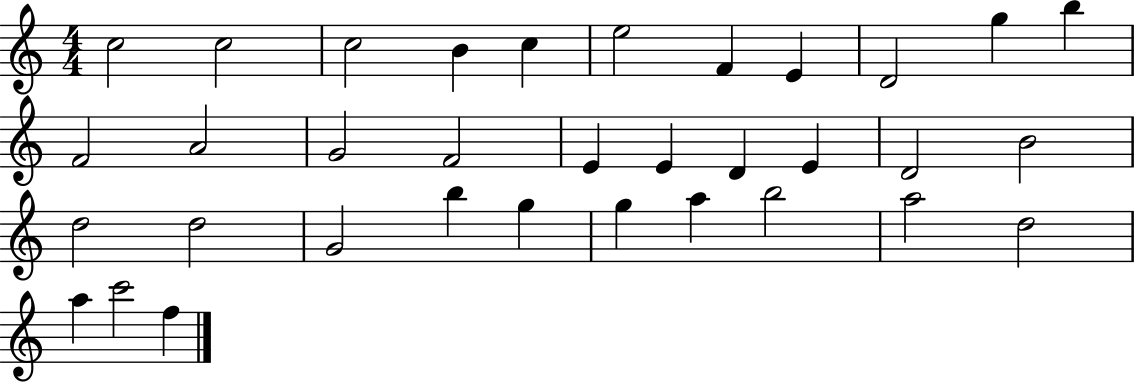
{
  \clef treble
  \numericTimeSignature
  \time 4/4
  \key c \major
  c''2 c''2 | c''2 b'4 c''4 | e''2 f'4 e'4 | d'2 g''4 b''4 | \break f'2 a'2 | g'2 f'2 | e'4 e'4 d'4 e'4 | d'2 b'2 | \break d''2 d''2 | g'2 b''4 g''4 | g''4 a''4 b''2 | a''2 d''2 | \break a''4 c'''2 f''4 | \bar "|."
}